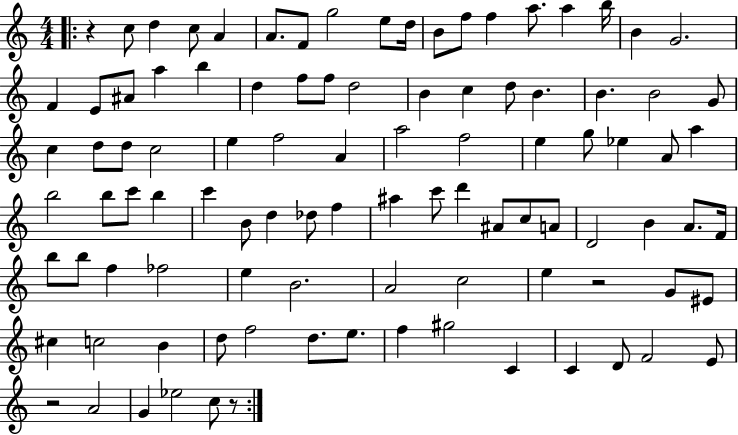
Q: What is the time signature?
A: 4/4